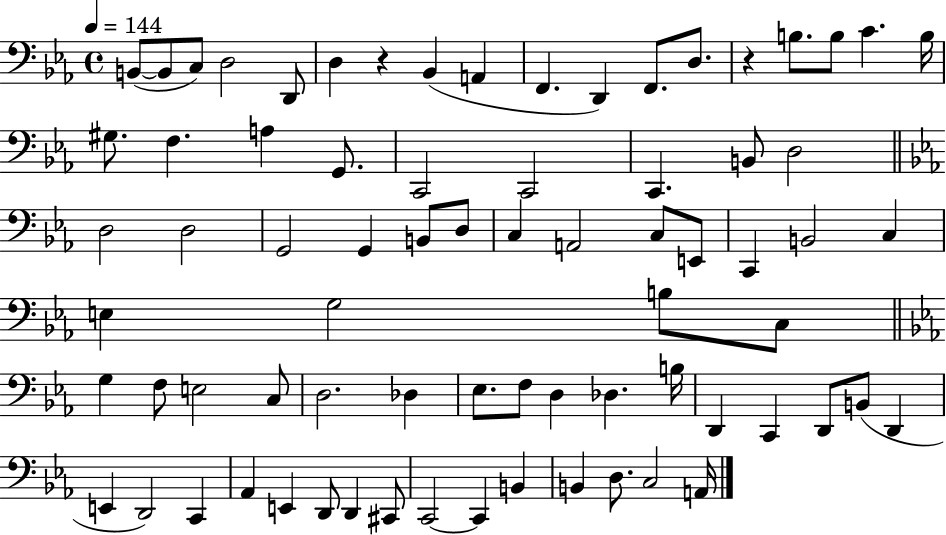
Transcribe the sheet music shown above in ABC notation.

X:1
T:
M:C
L:1/8
Q:1/4=144
K:Eb clef=bass
(=B,,- =B,, C,) D,4 D,, | D,2 z2 (B,,2 =A,,2 | F,,3 D,,2) F,,3/2 D,3/2 | z2 =B,3/2 =B, C3 =B,/2 |
^G,3/2 F,3 =A,2 =G,,3/2 | C,,4 C,,4 | C,,3 =B,, D,4 ||
K:Cm clef=bass
D,4 D,4 | G,,4 G,,2 =B,, D, | C,2 =A,,4 C, =E,, | C,,2 =B,,4 C,2 |
=E,2 G,4 =B, C, ||
K:Cm clef=bass
G,2 F, =E,4 C, | D,6 _D,2 | E,3/2 F, D,2 _D,3 =B,/2 | D,,2 C,,2 D,, (=B,, D,,2 |
=E,,2 D,,4) C,,2 | A,,2 =E,,2 D,, D,,2 ^C,, | C,,4- C,,2 =B,,2 | =B,,2 D,3/2 C,4 =A,,/2 |]